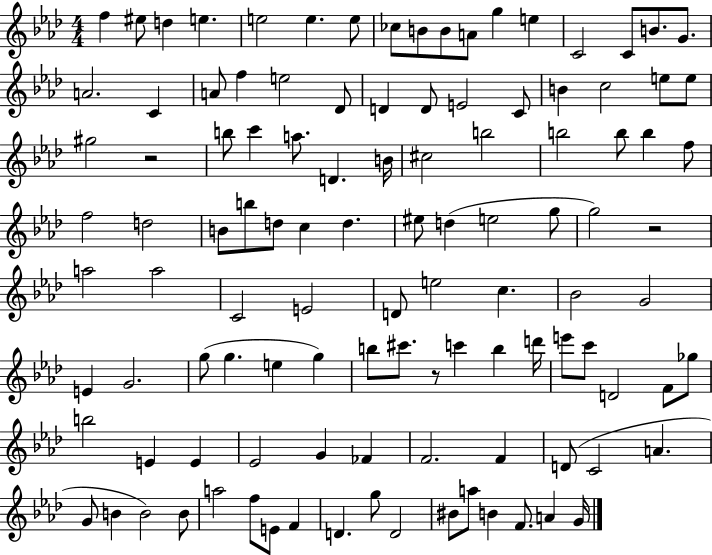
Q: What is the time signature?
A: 4/4